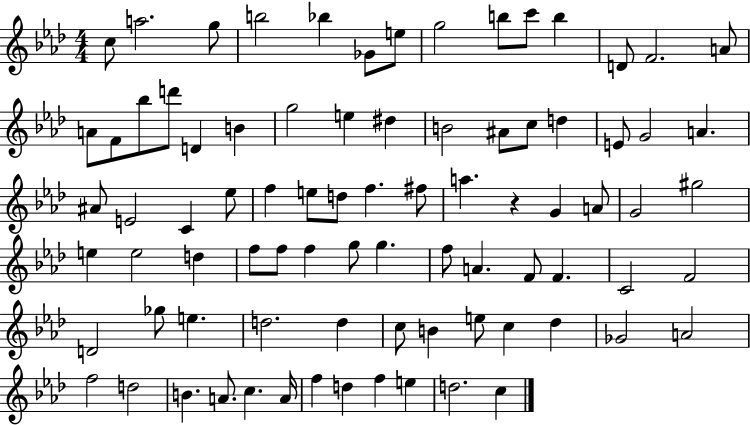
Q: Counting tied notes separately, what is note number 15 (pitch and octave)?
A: A4